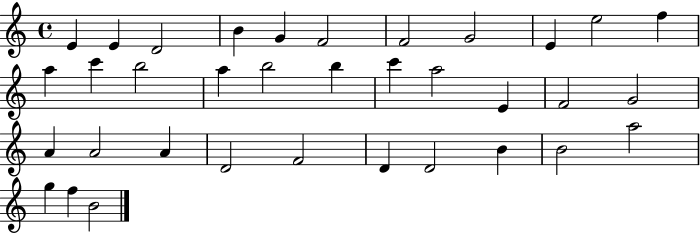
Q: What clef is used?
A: treble